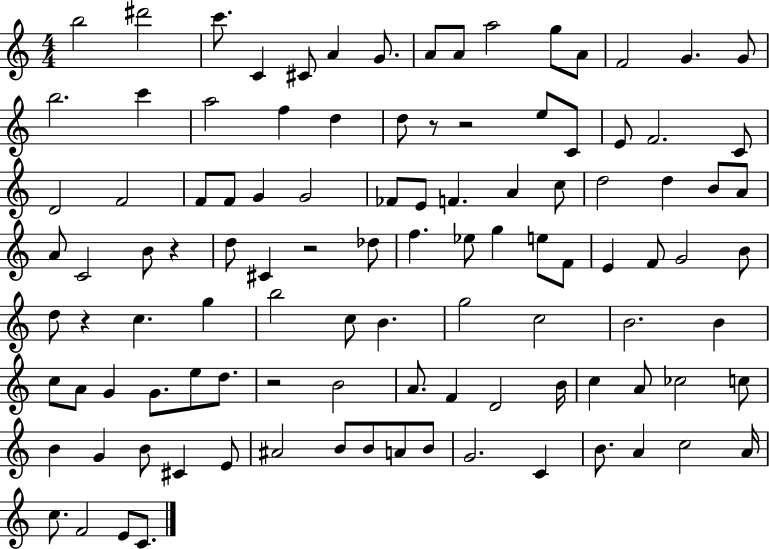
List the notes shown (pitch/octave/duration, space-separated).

B5/h D#6/h C6/e. C4/q C#4/e A4/q G4/e. A4/e A4/e A5/h G5/e A4/e F4/h G4/q. G4/e B5/h. C6/q A5/h F5/q D5/q D5/e R/e R/h E5/e C4/e E4/e F4/h. C4/e D4/h F4/h F4/e F4/e G4/q G4/h Fb4/e E4/e F4/q. A4/q C5/e D5/h D5/q B4/e A4/e A4/e C4/h B4/e R/q D5/e C#4/q R/h Db5/e F5/q. Eb5/e G5/q E5/e F4/e E4/q F4/e G4/h B4/e D5/e R/q C5/q. G5/q B5/h C5/e B4/q. G5/h C5/h B4/h. B4/q C5/e A4/e G4/q G4/e. E5/e D5/e. R/h B4/h A4/e. F4/q D4/h B4/s C5/q A4/e Cb5/h C5/e B4/q G4/q B4/e C#4/q E4/e A#4/h B4/e B4/e A4/e B4/e G4/h. C4/q B4/e. A4/q C5/h A4/s C5/e. F4/h E4/e C4/e.